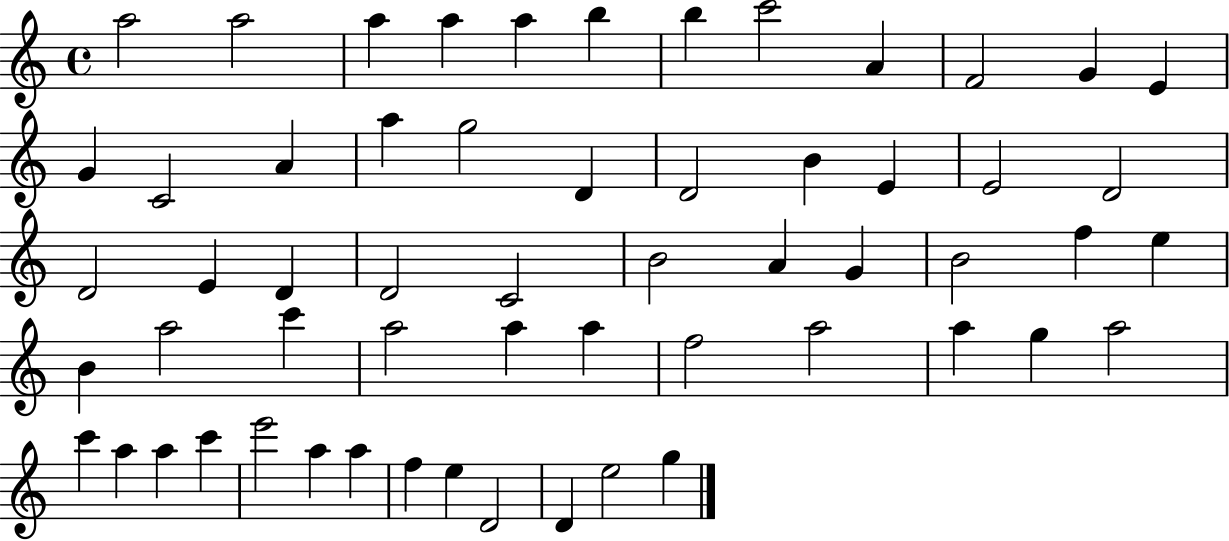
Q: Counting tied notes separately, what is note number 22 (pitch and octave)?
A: E4